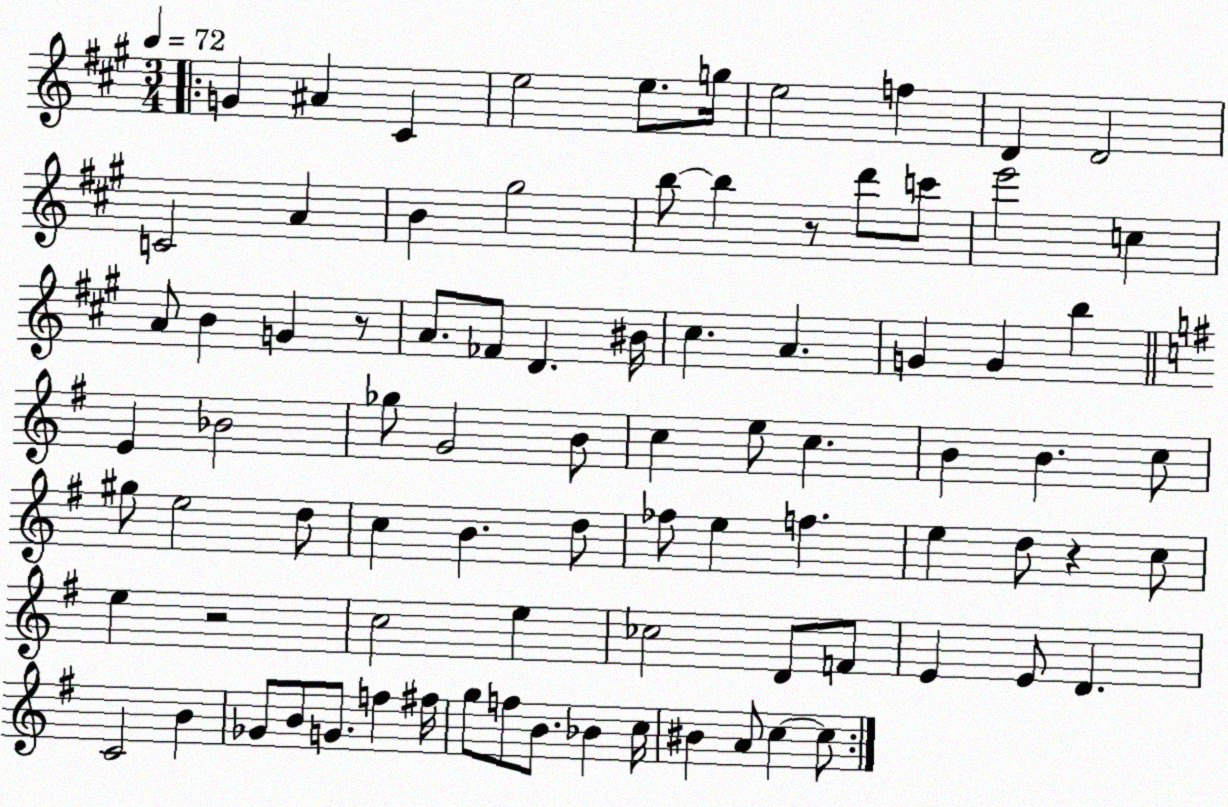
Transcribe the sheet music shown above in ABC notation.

X:1
T:
M:3/4
L:1/8
Q:1/4=72
K:A
|: =G2 ^A2 C2 | e4 e3/2 =g/2 | e4 =f2 | D2 D4 |
=C4 A2 | B2 g4 | b- b2 z d' =c' | e'4 =c2 |
A B2 =G2 z | A3/2 _F D3 ^B/2 | c3 A3 | =G2 =G2 b2 ||
K:Em
E2 _B4 | _g =G4 B | c2 e c3 | B2 B3 c |
^g e4 d | c2 B3 d | _f e2 =f3 | e2 d z2 c |
e2 z4 | c4 e2 | _c4 D =F | E2 E D3 |
C4 B2 | _G B =G3/2 =f2 ^f/2 | g =f B3/2 _B2 c/2 | ^B2 A c2- c :|